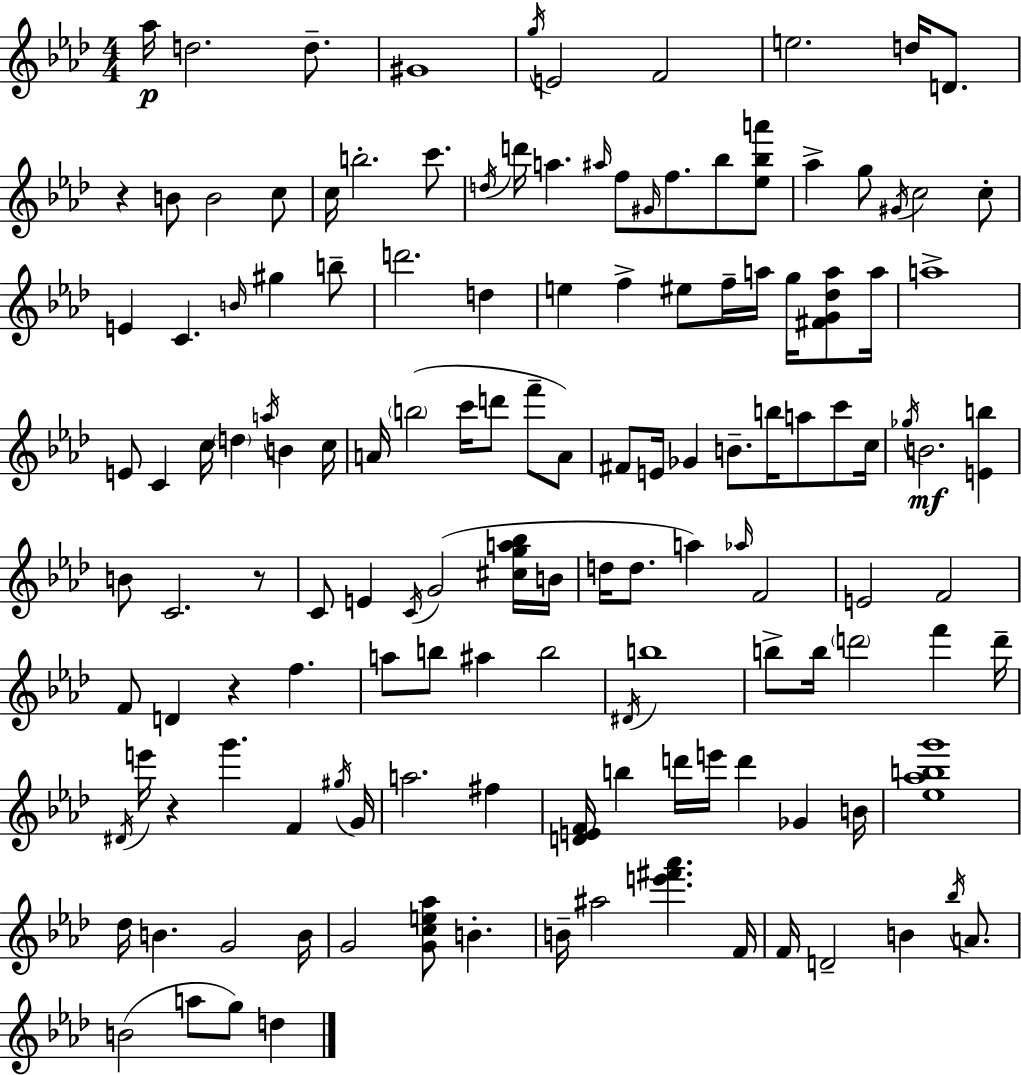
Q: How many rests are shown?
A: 4